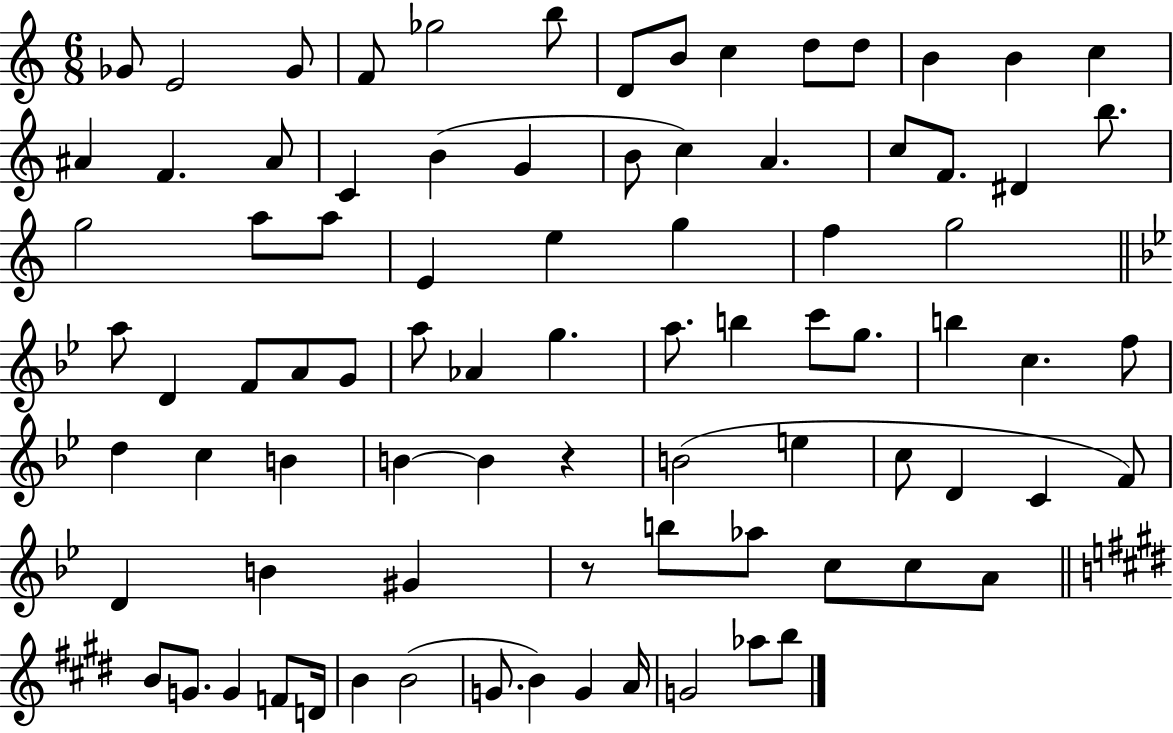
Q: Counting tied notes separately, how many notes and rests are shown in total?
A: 85